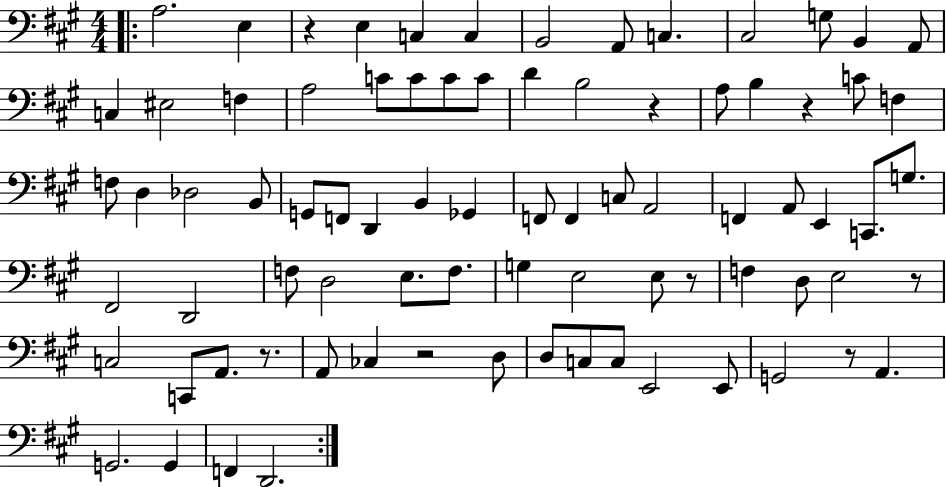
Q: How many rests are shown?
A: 8